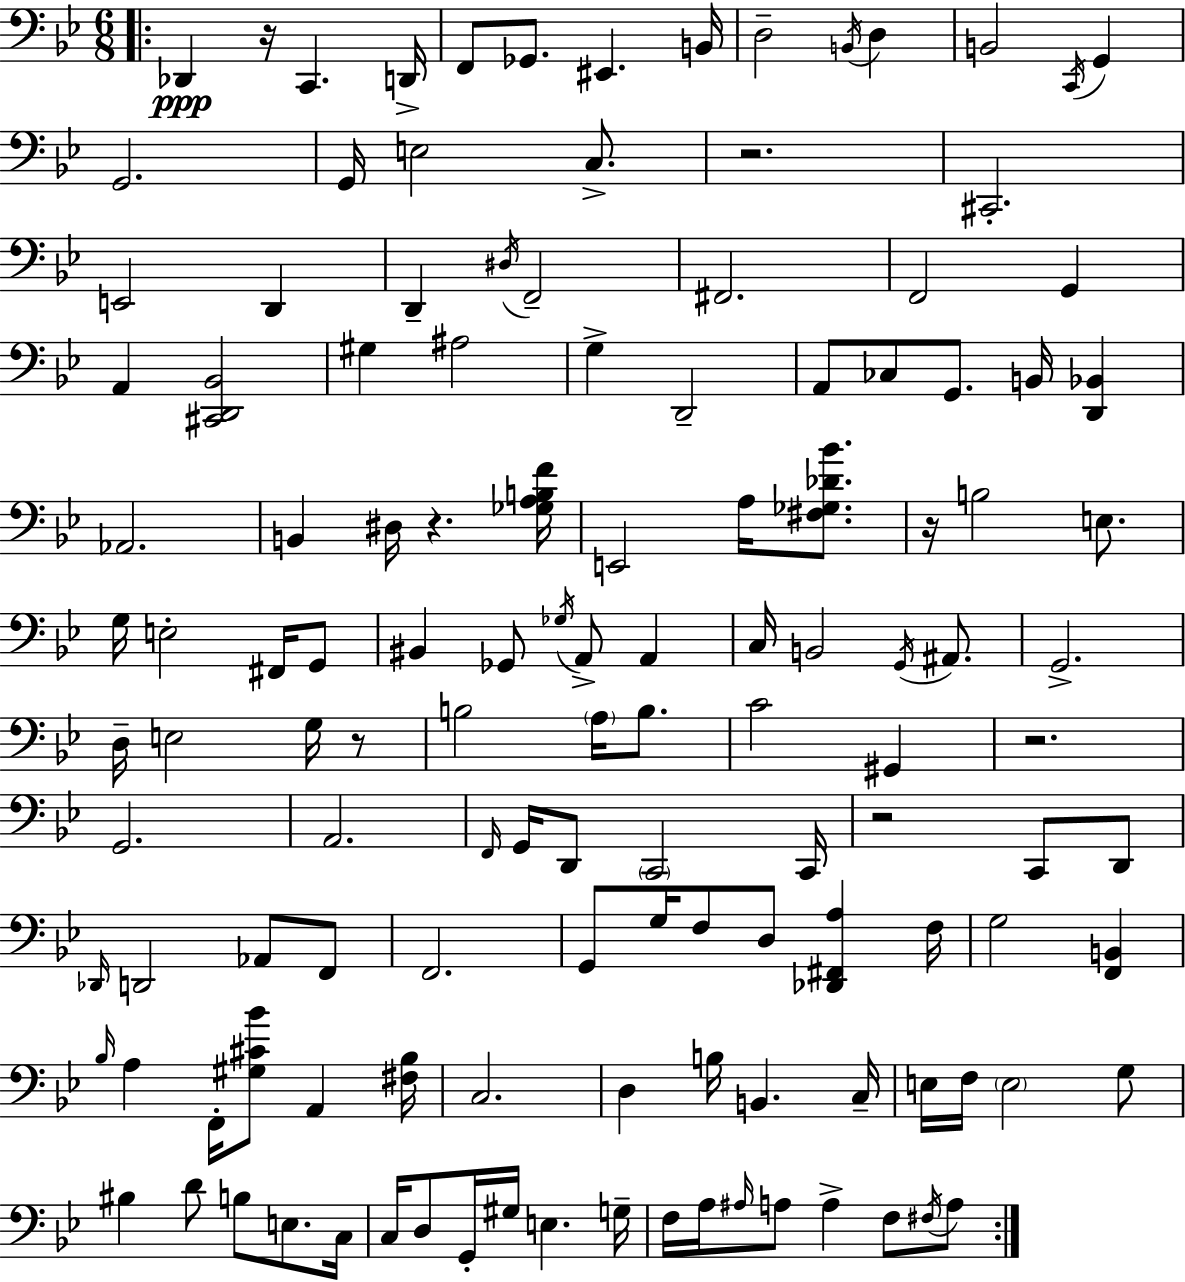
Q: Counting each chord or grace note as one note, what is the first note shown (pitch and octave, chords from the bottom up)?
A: Db2